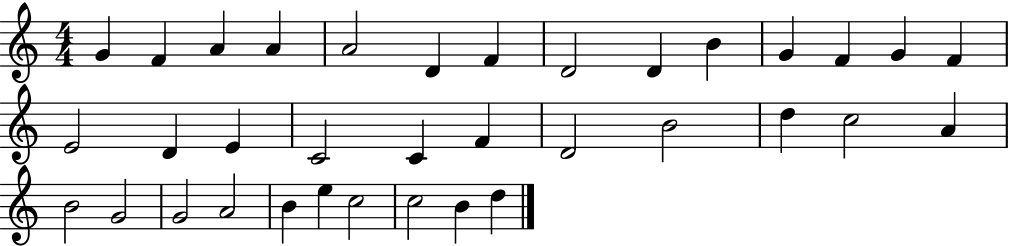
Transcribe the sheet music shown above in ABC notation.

X:1
T:
M:4/4
L:1/8
K:C
G2 F2 A2 A2 | A4 D2 F2 | D4 D2 B2 | G2 F2 G2 F2 |
E4 D2 E2 | C4 C2 F2 | D4 B4 | d2 c4 A2 |
B4 G4 | G4 A4 | B2 e2 c4 | c4 B2 d2 |]